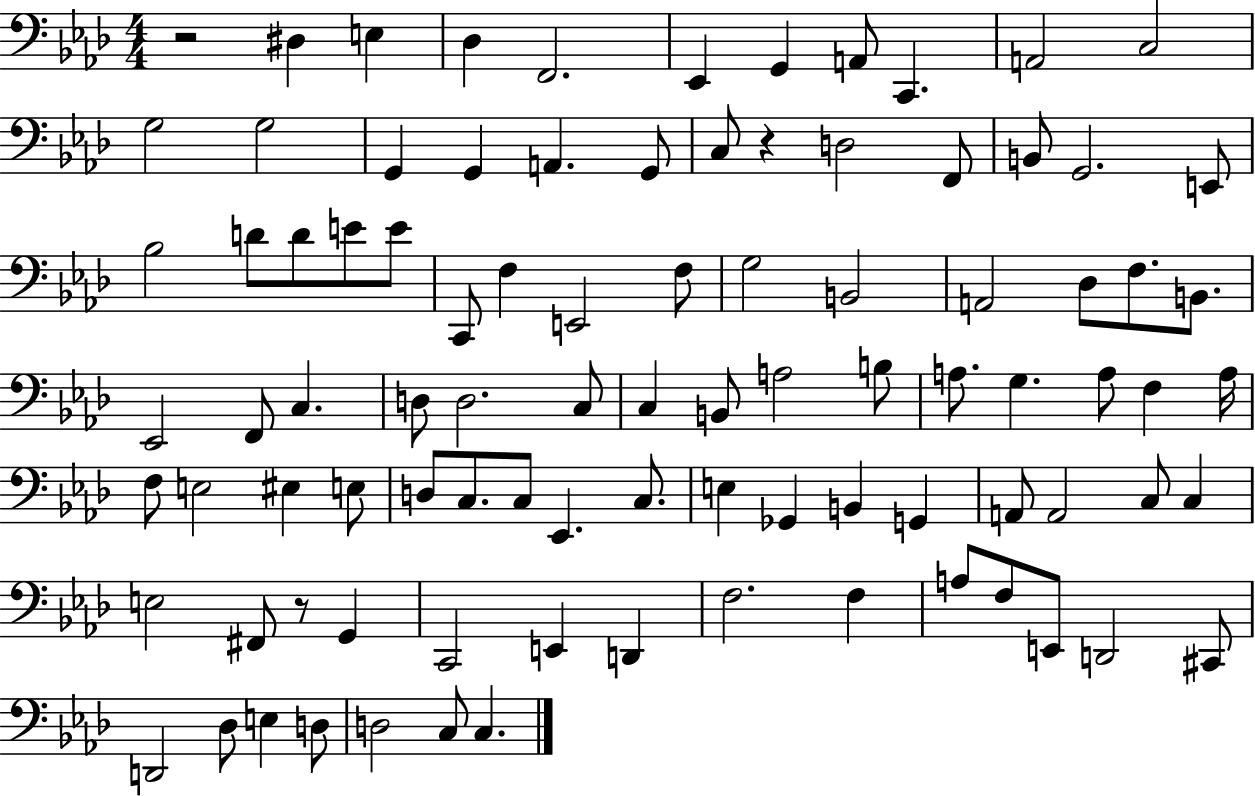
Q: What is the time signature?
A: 4/4